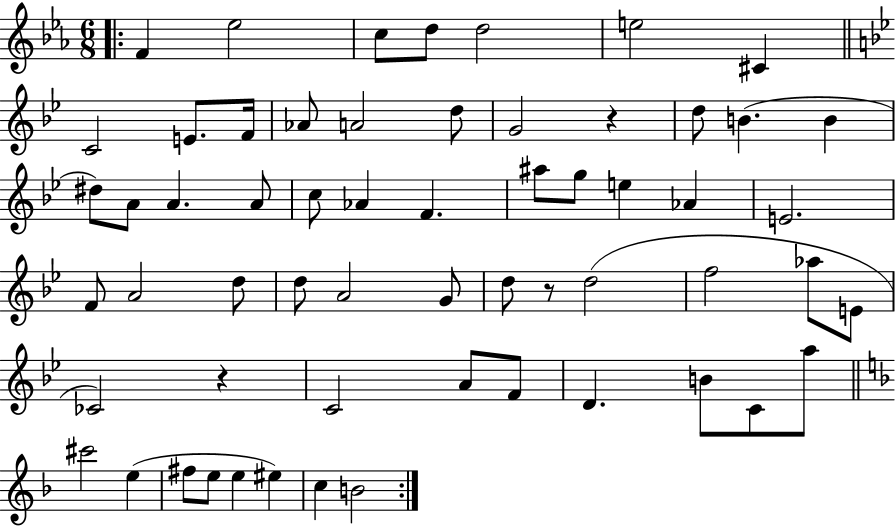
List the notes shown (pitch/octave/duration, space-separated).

F4/q Eb5/h C5/e D5/e D5/h E5/h C#4/q C4/h E4/e. F4/s Ab4/e A4/h D5/e G4/h R/q D5/e B4/q. B4/q D#5/e A4/e A4/q. A4/e C5/e Ab4/q F4/q. A#5/e G5/e E5/q Ab4/q E4/h. F4/e A4/h D5/e D5/e A4/h G4/e D5/e R/e D5/h F5/h Ab5/e E4/e Cb4/h R/q C4/h A4/e F4/e D4/q. B4/e C4/e A5/e C#6/h E5/q F#5/e E5/e E5/q E#5/q C5/q B4/h